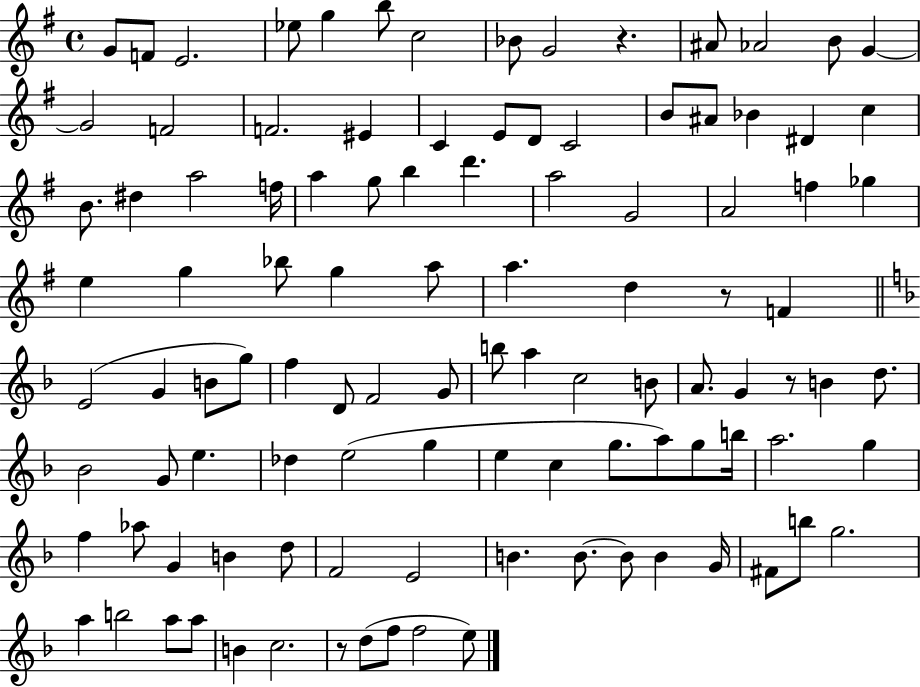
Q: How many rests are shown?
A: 4